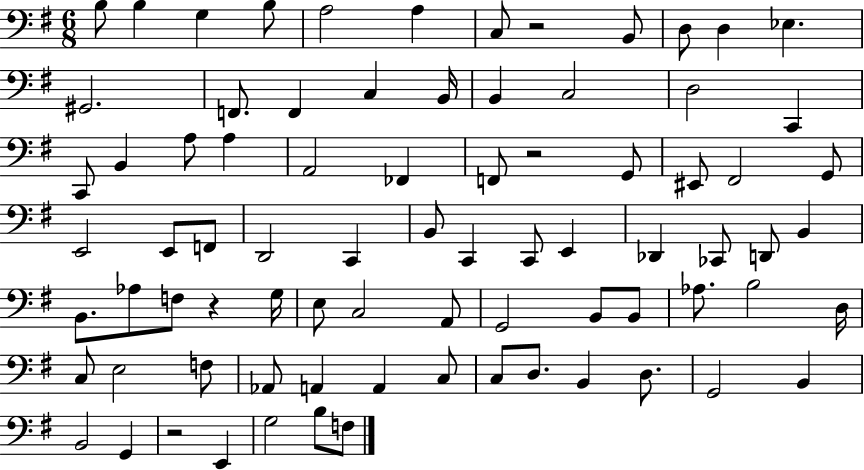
X:1
T:
M:6/8
L:1/8
K:G clef=bass
B, B,2 G,2 B, | A,4 A,2 | C, z4 B,, | D, D,2 _E,3 |
^G,,6 | =F,,3/2 =F,,2 C,2 B,,/2 | B,,2 C,4 | D,4 C,,2 |
C,, B,,2 A, A,2 | A,,4 _F,,2 | =F,, z4 G,, | ^E,, F,,4 G,, |
E,,4 E,, =F,, | D,,4 C,,2 | B,, C,,2 C,, E,,2 | _D,,2 _C,, =D,, B,,2 |
B,,3/2 _A, =F, z2 G,/2 | E, C,4 A,, | G,,4 B,, B,, | _A,3/2 B,4 D,/2 |
C, E,4 =F, | _A,, =A,,2 =A,,2 C, | C, D,3/2 B,,2 D,3/2 | G,,4 B,,2 |
B,,4 G,,2 | z4 E,,2 | G,4 B, =F, |]